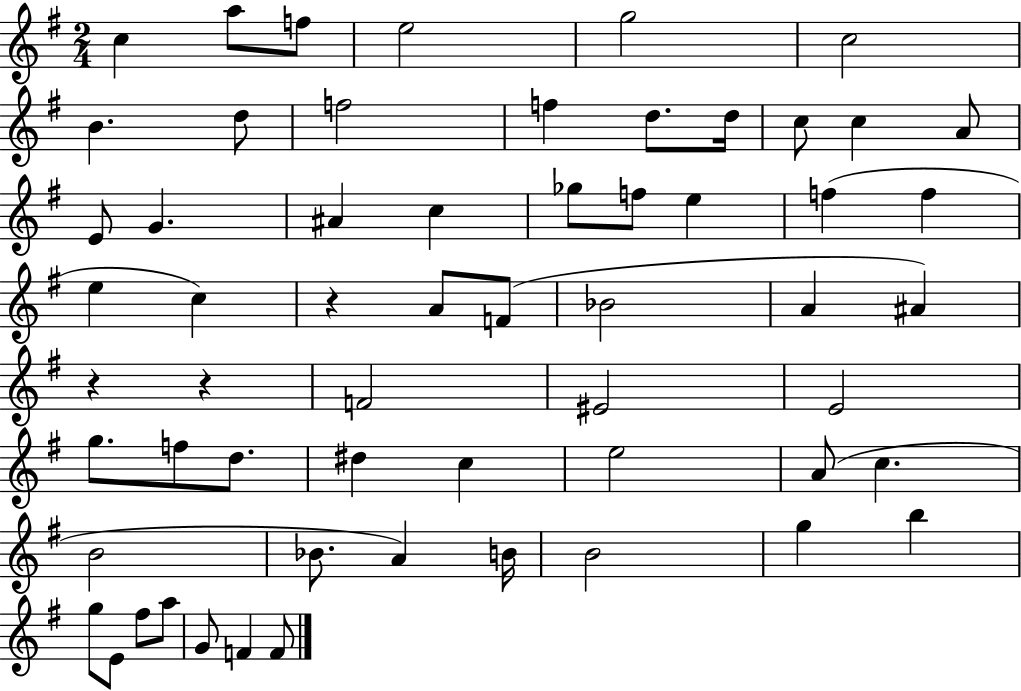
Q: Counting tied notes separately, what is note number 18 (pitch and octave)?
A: A#4